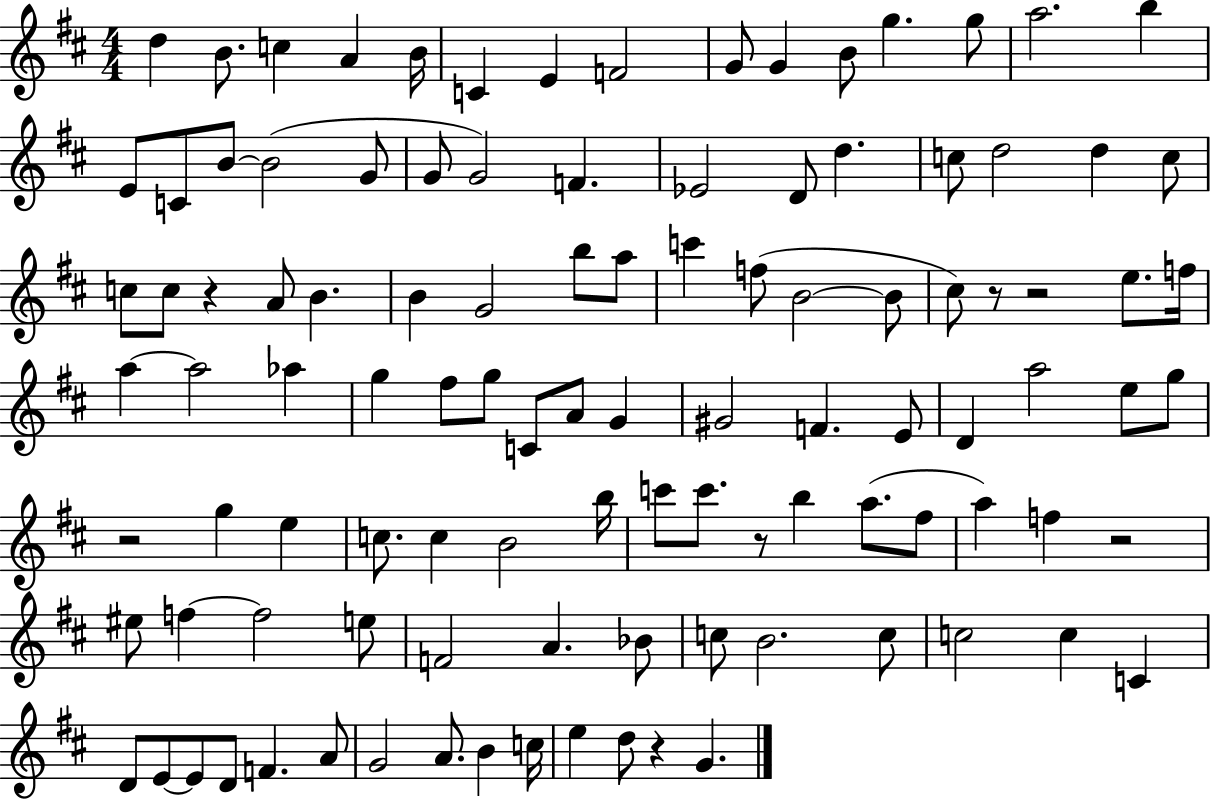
D5/q B4/e. C5/q A4/q B4/s C4/q E4/q F4/h G4/e G4/q B4/e G5/q. G5/e A5/h. B5/q E4/e C4/e B4/e B4/h G4/e G4/e G4/h F4/q. Eb4/h D4/e D5/q. C5/e D5/h D5/q C5/e C5/e C5/e R/q A4/e B4/q. B4/q G4/h B5/e A5/e C6/q F5/e B4/h B4/e C#5/e R/e R/h E5/e. F5/s A5/q A5/h Ab5/q G5/q F#5/e G5/e C4/e A4/e G4/q G#4/h F4/q. E4/e D4/q A5/h E5/e G5/e R/h G5/q E5/q C5/e. C5/q B4/h B5/s C6/e C6/e. R/e B5/q A5/e. F#5/e A5/q F5/q R/h E#5/e F5/q F5/h E5/e F4/h A4/q. Bb4/e C5/e B4/h. C5/e C5/h C5/q C4/q D4/e E4/e E4/e D4/e F4/q. A4/e G4/h A4/e. B4/q C5/s E5/q D5/e R/q G4/q.